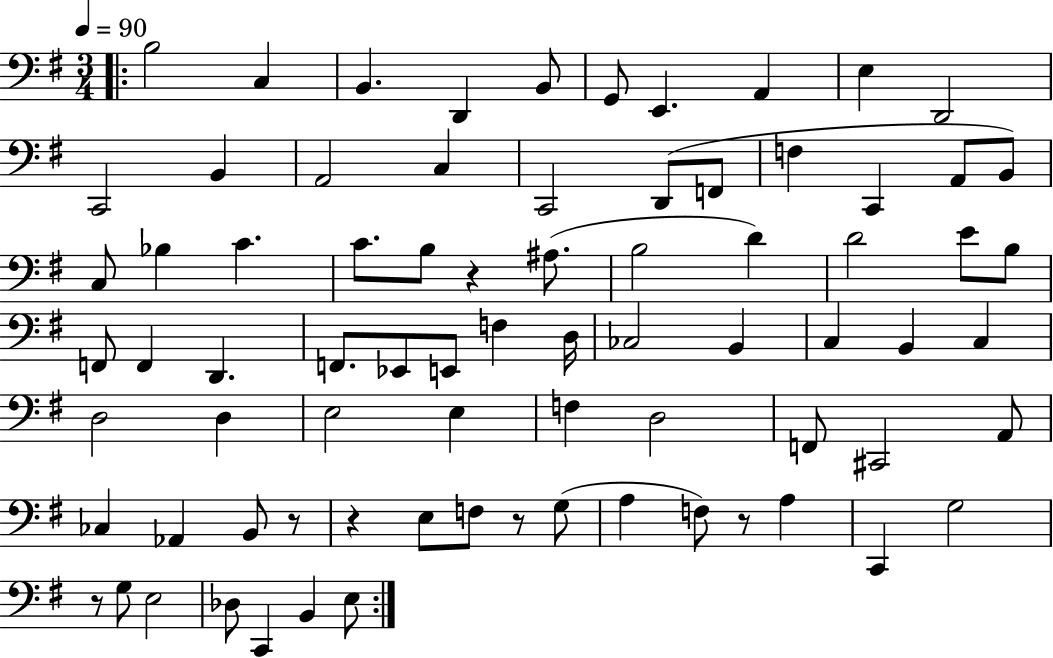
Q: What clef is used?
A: bass